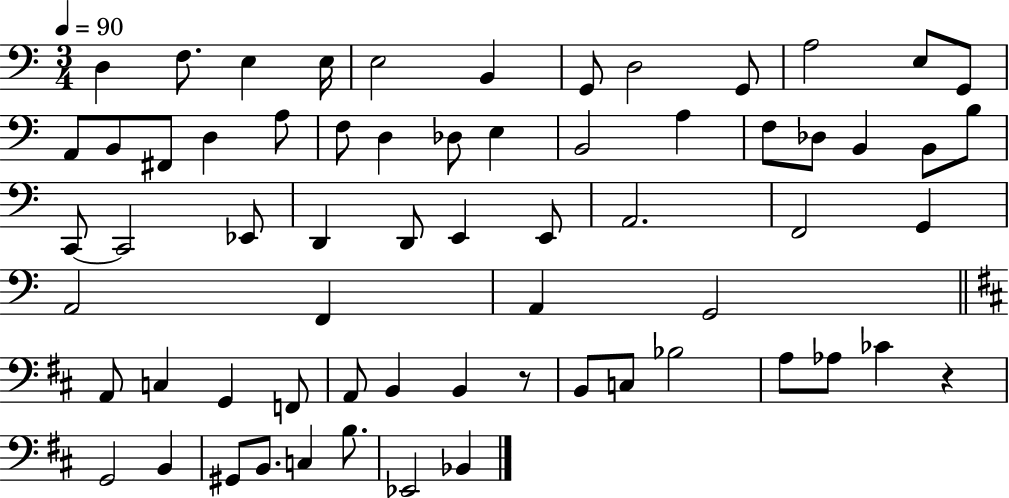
{
  \clef bass
  \numericTimeSignature
  \time 3/4
  \key c \major
  \tempo 4 = 90
  d4 f8. e4 e16 | e2 b,4 | g,8 d2 g,8 | a2 e8 g,8 | \break a,8 b,8 fis,8 d4 a8 | f8 d4 des8 e4 | b,2 a4 | f8 des8 b,4 b,8 b8 | \break c,8~ c,2 ees,8 | d,4 d,8 e,4 e,8 | a,2. | f,2 g,4 | \break a,2 f,4 | a,4 g,2 | \bar "||" \break \key b \minor a,8 c4 g,4 f,8 | a,8 b,4 b,4 r8 | b,8 c8 bes2 | a8 aes8 ces'4 r4 | \break g,2 b,4 | gis,8 b,8. c4 b8. | ees,2 bes,4 | \bar "|."
}